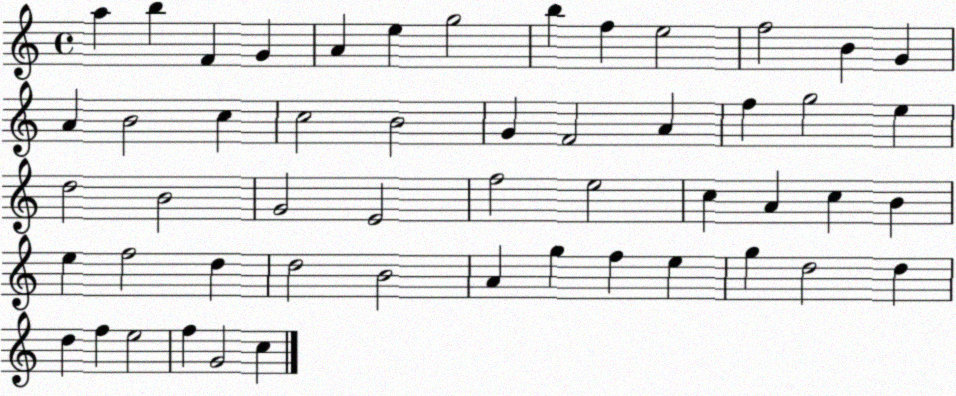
X:1
T:
M:C
L:1/8
K:C
a2 b2 F2 G2 | A2 e2 g4 | b2 f2 e4 | f4 B2 G2 |
A2 B4 c2 | c4 B4 | G2 F4 A2 | f2 g4 e2 |
d4 B4 | G4 E4 | f4 e4 | c2 A2 c2 B2 |
e2 f4 d2 | d4 B4 | A2 g2 f2 e2 | g2 d4 d2 |
d2 f2 e4 | f2 G4 c2 |]